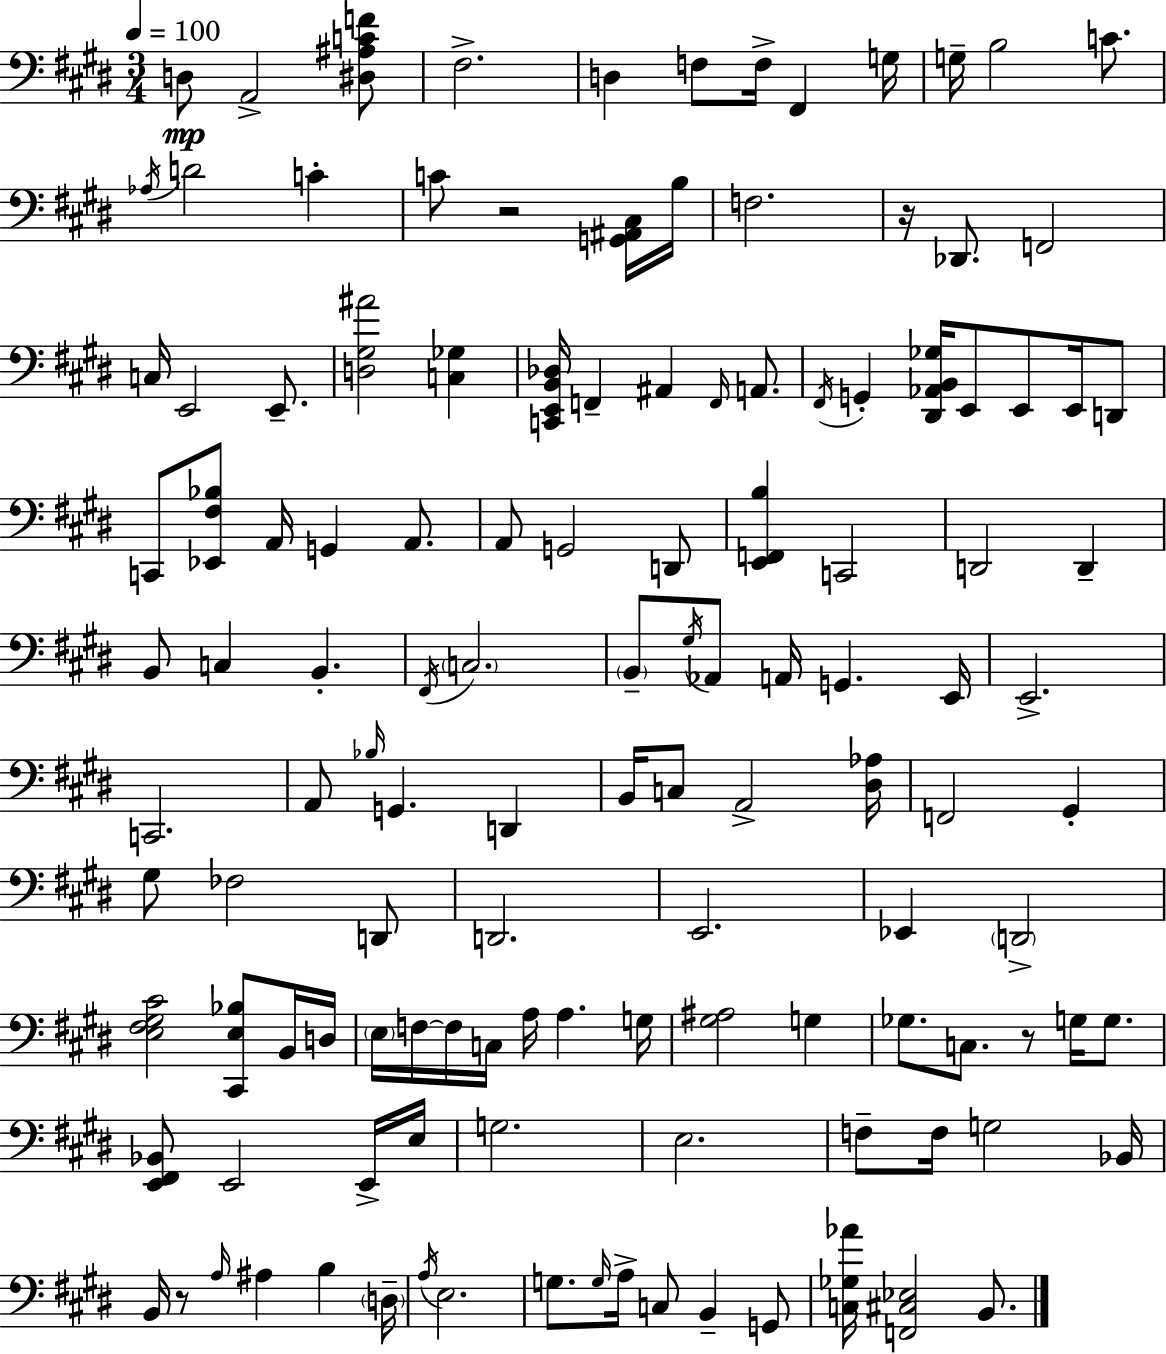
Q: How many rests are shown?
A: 4